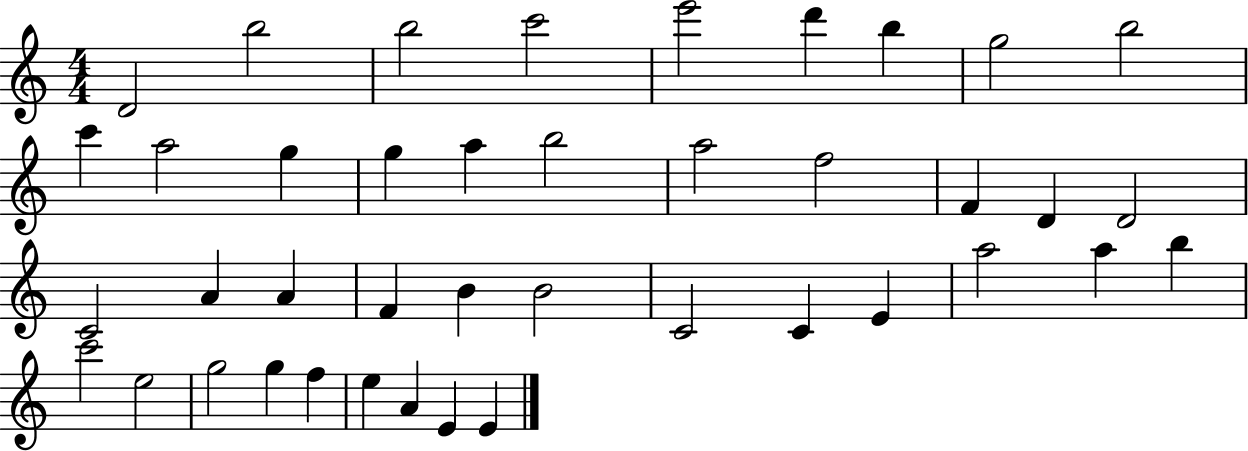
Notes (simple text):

D4/h B5/h B5/h C6/h E6/h D6/q B5/q G5/h B5/h C6/q A5/h G5/q G5/q A5/q B5/h A5/h F5/h F4/q D4/q D4/h C4/h A4/q A4/q F4/q B4/q B4/h C4/h C4/q E4/q A5/h A5/q B5/q C6/h E5/h G5/h G5/q F5/q E5/q A4/q E4/q E4/q